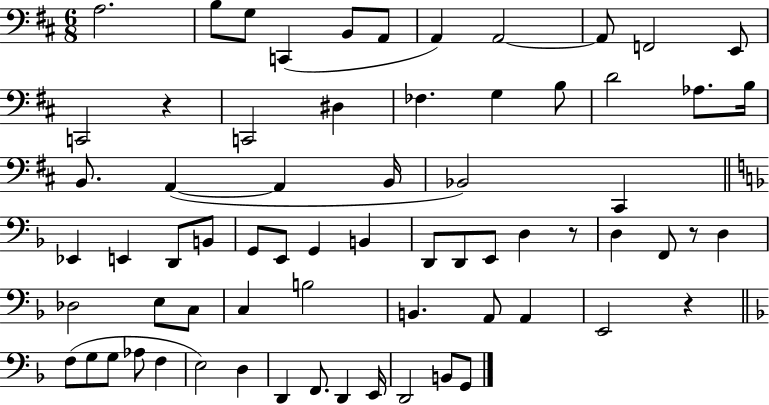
X:1
T:
M:6/8
L:1/8
K:D clef=bass
A,6 | B, G, (=C,,2 B,, A,, | A,,2) A,,4- | A,, =F,,4 E,, |
=C,,4 z2 | =C,,4 ^D,2 | _F,3 G,2 B, | D4 _A,3/2 B,/2 |
B,,3/2 (A,,2- A,,2 B,,/2 | _B,,4) C,,2 ||
K:F clef=bass
_E,,2 =E,,2 D,, =B,, | G,, E,, G,,2 =B,,2 | D,, D,, E,, D,2 z | D,2 F,, z D,2 |
_D,4 E, C, | C,2 =B,4 | =B,,3 A,, A,,2 | E,,4 z2 ||
K:F clef=bass
(F, G, G, _A, F,2 | E,4) D,2 | D,,2 F,,3/2 D,,2 E,,/2 | D,,4 =B,, G,, |]